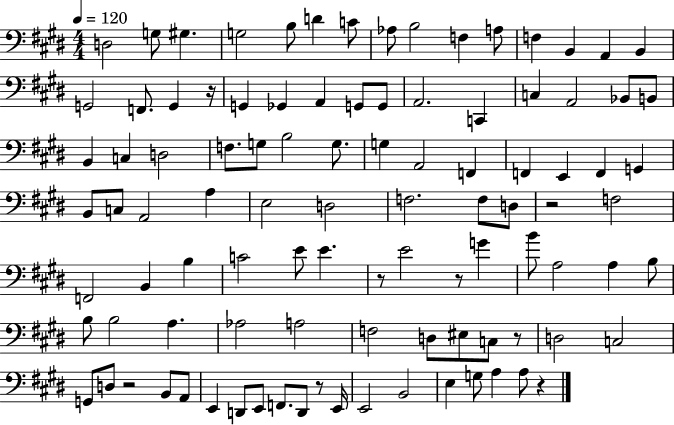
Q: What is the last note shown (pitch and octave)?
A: A3